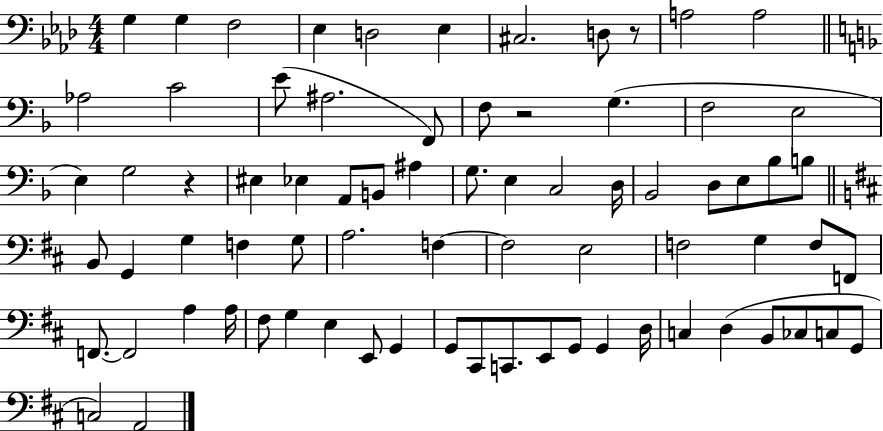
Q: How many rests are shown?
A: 3